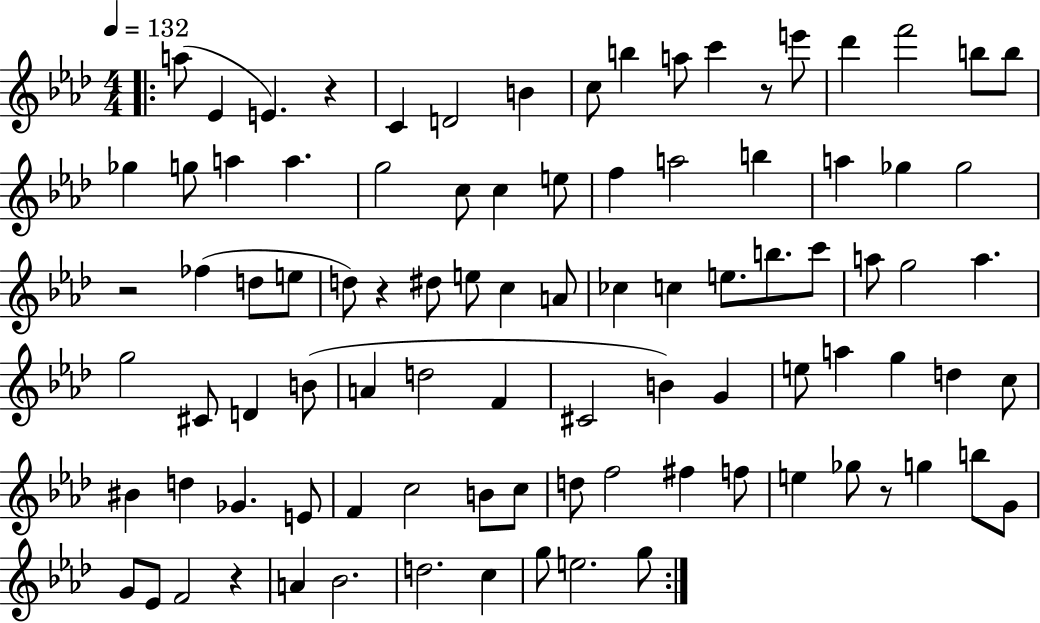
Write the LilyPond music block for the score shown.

{
  \clef treble
  \numericTimeSignature
  \time 4/4
  \key aes \major
  \tempo 4 = 132
  \repeat volta 2 { \bar ".|:" a''8( ees'4 e'4.) r4 | c'4 d'2 b'4 | c''8 b''4 a''8 c'''4 r8 e'''8 | des'''4 f'''2 b''8 b''8 | \break ges''4 g''8 a''4 a''4. | g''2 c''8 c''4 e''8 | f''4 a''2 b''4 | a''4 ges''4 ges''2 | \break r2 fes''4( d''8 e''8 | d''8) r4 dis''8 e''8 c''4 a'8 | ces''4 c''4 e''8. b''8. c'''8 | a''8 g''2 a''4. | \break g''2 cis'8 d'4 b'8( | a'4 d''2 f'4 | cis'2 b'4) g'4 | e''8 a''4 g''4 d''4 c''8 | \break bis'4 d''4 ges'4. e'8 | f'4 c''2 b'8 c''8 | d''8 f''2 fis''4 f''8 | e''4 ges''8 r8 g''4 b''8 g'8 | \break g'8 ees'8 f'2 r4 | a'4 bes'2. | d''2. c''4 | g''8 e''2. g''8 | \break }
}